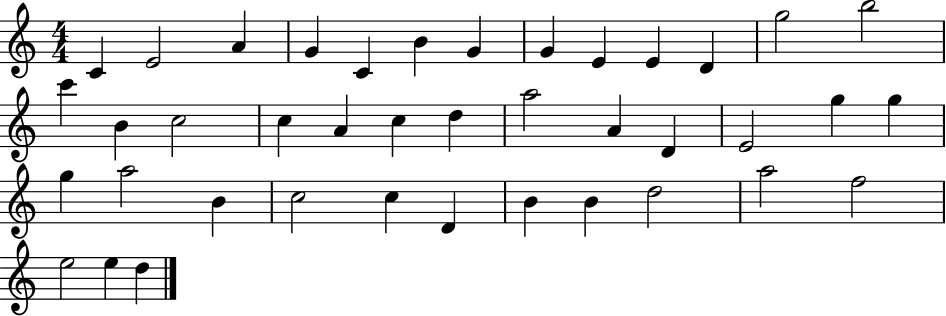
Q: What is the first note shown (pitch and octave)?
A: C4